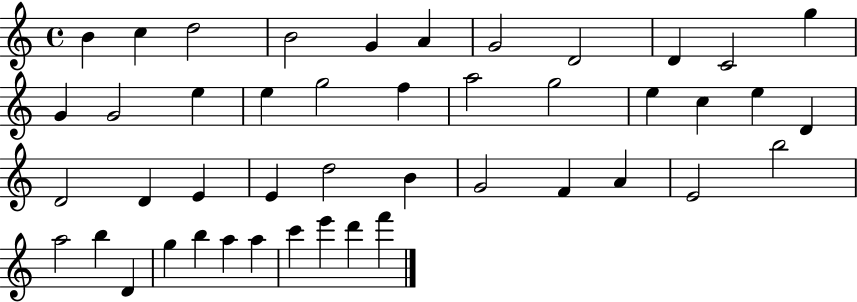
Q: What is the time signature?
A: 4/4